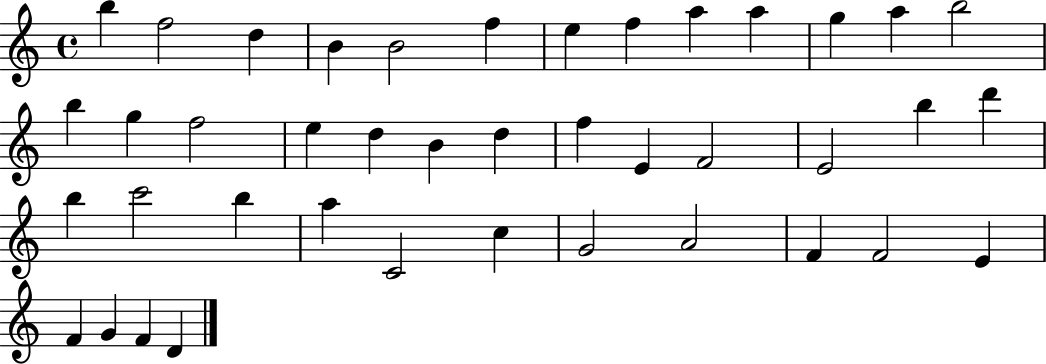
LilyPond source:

{
  \clef treble
  \time 4/4
  \defaultTimeSignature
  \key c \major
  b''4 f''2 d''4 | b'4 b'2 f''4 | e''4 f''4 a''4 a''4 | g''4 a''4 b''2 | \break b''4 g''4 f''2 | e''4 d''4 b'4 d''4 | f''4 e'4 f'2 | e'2 b''4 d'''4 | \break b''4 c'''2 b''4 | a''4 c'2 c''4 | g'2 a'2 | f'4 f'2 e'4 | \break f'4 g'4 f'4 d'4 | \bar "|."
}